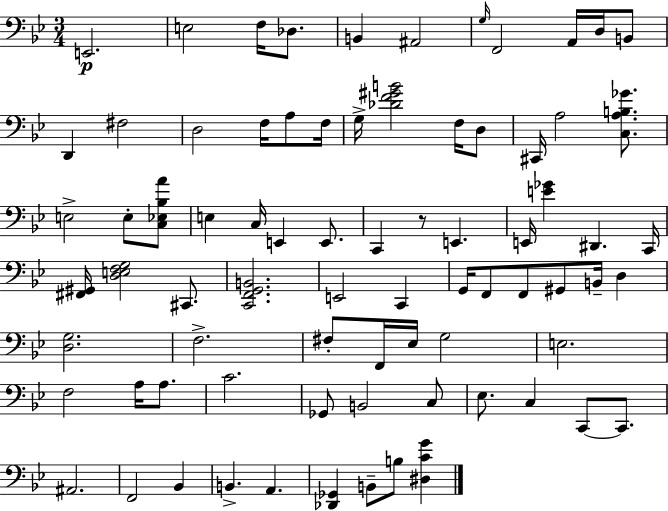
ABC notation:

X:1
T:
M:3/4
L:1/8
K:Bb clef=bass
!p!=E,,6 | =E,4 F,/2 _D,3/2 | =B,,2 ^A,,4 | {G,/2} F,,4 A,,/2 D,/2 =B,, |
D,,2 ^F,4 | D,4 F,/2 A, F,/2 | !accent!G,/2 [_DF^G=B]4 F,/2 =D, | ^C,,/2 A,4 [=C,A,=B,_G]3/2 |
!accent!=E,4 .=E, [C,_E,B,A] | =E,2 C,/2 =E,,2 =E,,3/2 | C,,2 z =E,,3 | =E,,/2 [=E_G]2 ^D,,3 C,,/2 |
[^F,,^G,,]/2 [D,=E,=F,=G,]4 ^C,,3/2 | [C,,F,,G,,=B,,]6 | =E,,4 C,,2 | G,,/2 F,, F,, ^G,, !tenuto!=B,,/2 D,2 |
[D,G,]6 | !accent!F,6 | .^F, =F,,/2 E,/2 G,4 | =E,6 |
F,4 A,/2 A,3/2 | C6 | _G,, =B,,4 C, | E,3/2 C,2 C,,- C,,3/2 |
^A,,6 | F,,4 B,,2 | !accent!=B,,3 A,,3 | [_D,,_G,,]2 !tenuto!=B,, =B, [^D,C=G]2 |]